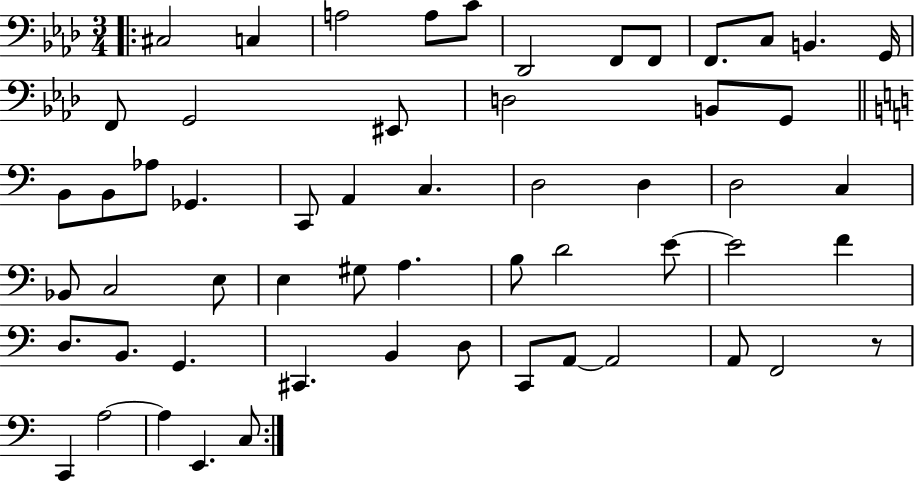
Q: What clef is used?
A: bass